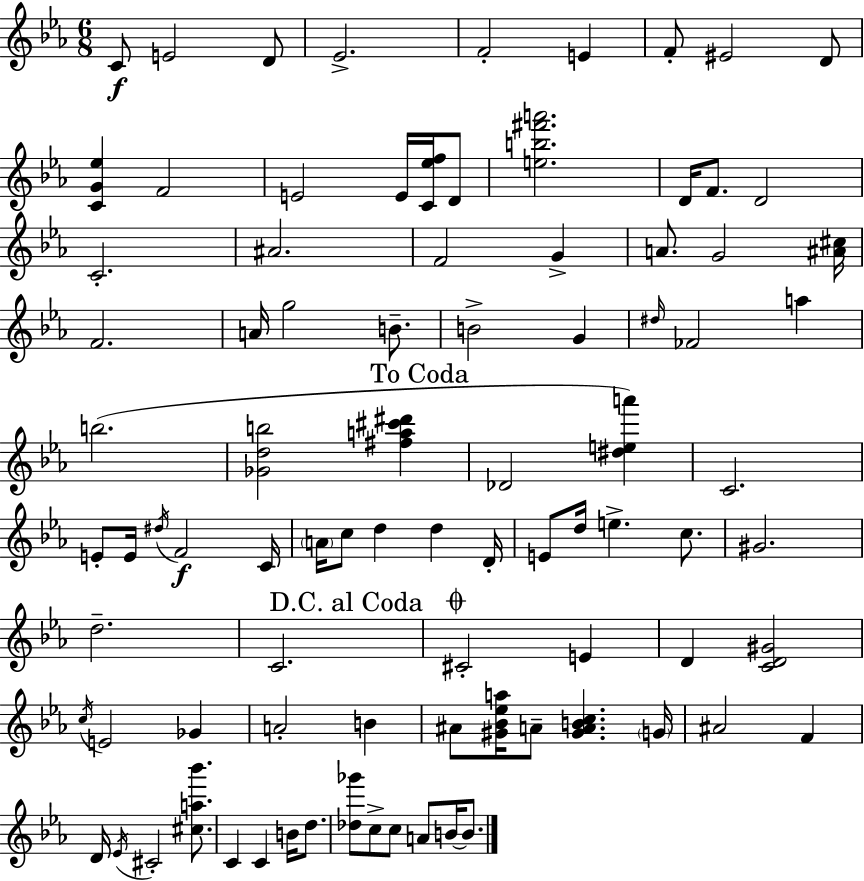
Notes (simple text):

C4/e E4/h D4/e Eb4/h. F4/h E4/q F4/e E#4/h D4/e [C4,G4,Eb5]/q F4/h E4/h E4/s [C4,Eb5,F5]/s D4/e [E5,B5,F#6,A6]/h. D4/s F4/e. D4/h C4/h. A#4/h. F4/h G4/q A4/e. G4/h [A#4,C#5]/s F4/h. A4/s G5/h B4/e. B4/h G4/q {D#5/s} Fb4/h A5/q B5/h. [Gb4,D5,B5]/h [F#5,A5,C#6,D#6]/q Db4/h [D#5,E5,A6]/q C4/h. E4/e E4/s {D#5/s} F4/h C4/s A4/s C5/e D5/q D5/q D4/s E4/e D5/s E5/q. C5/e. G#4/h. D5/h. C4/h. C#4/h E4/q D4/q [C4,D4,G#4]/h {C5/s} E4/h Gb4/q A4/h B4/q A#4/e [G#4,Bb4,Eb5,A5]/s A4/e [G#4,A4,B4,C5]/q. G4/s A#4/h F4/q D4/s {Eb4/s} C#4/h [C#5,A5,Bb6]/e. C4/q C4/q B4/s D5/e. [Db5,Gb6]/e C5/e C5/e A4/e B4/s B4/e.